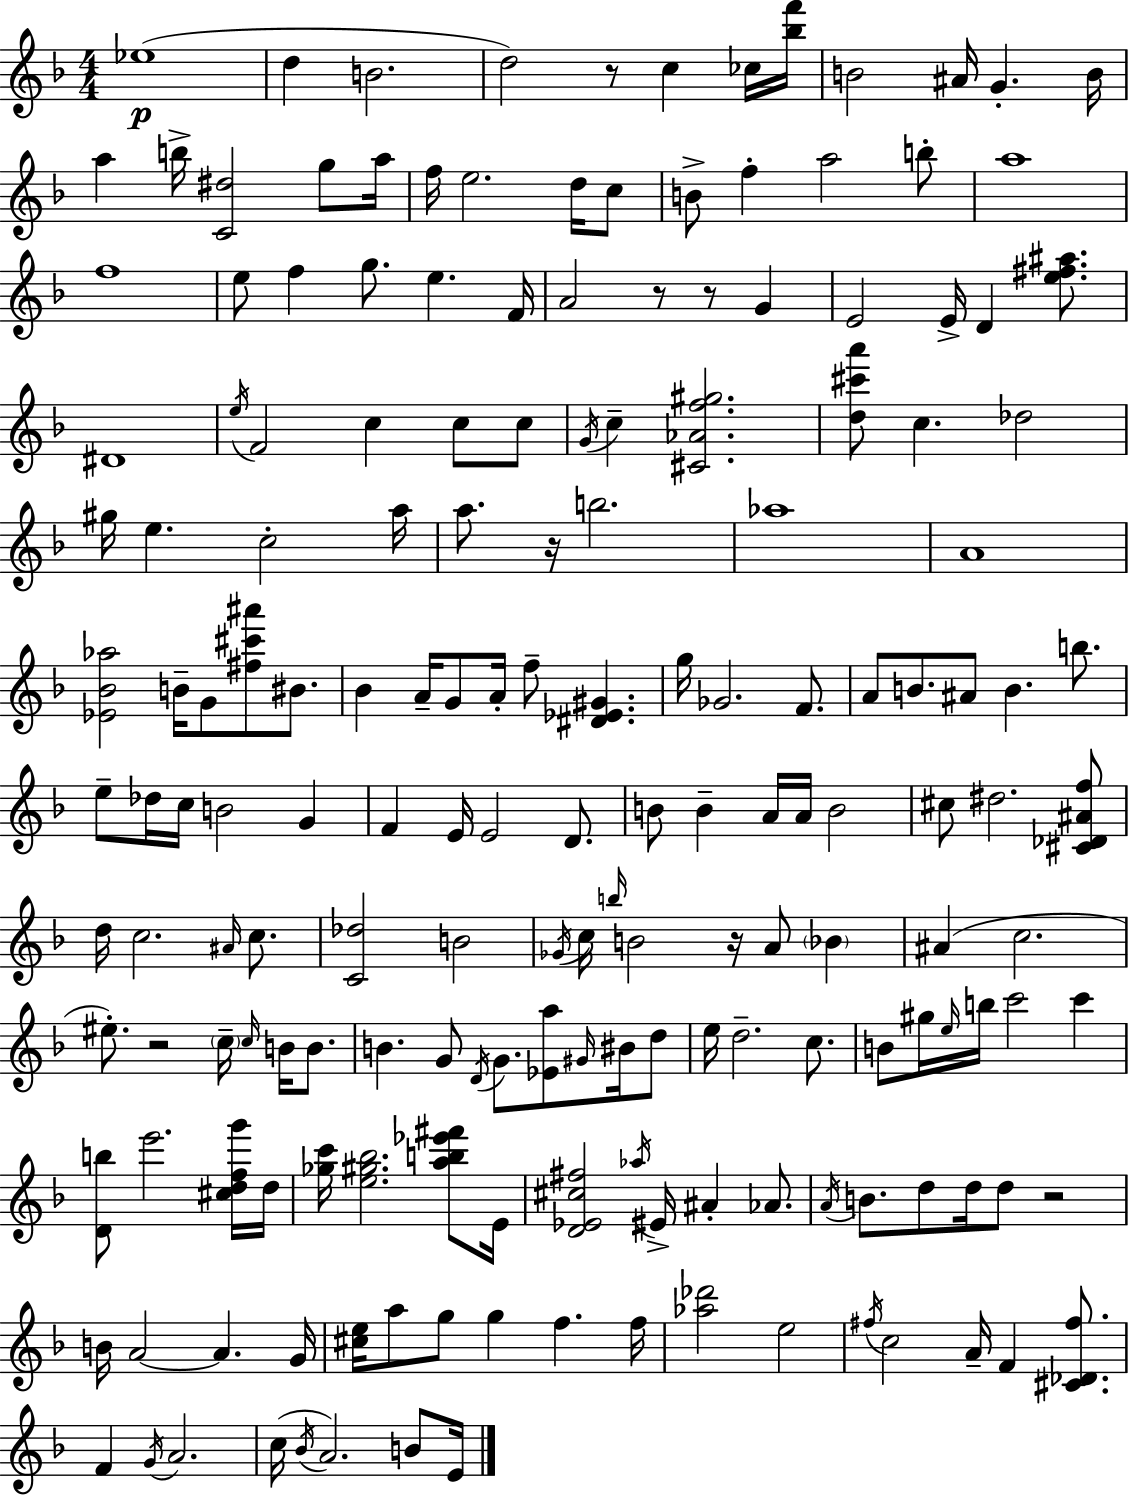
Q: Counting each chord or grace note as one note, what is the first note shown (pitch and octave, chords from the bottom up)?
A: Eb5